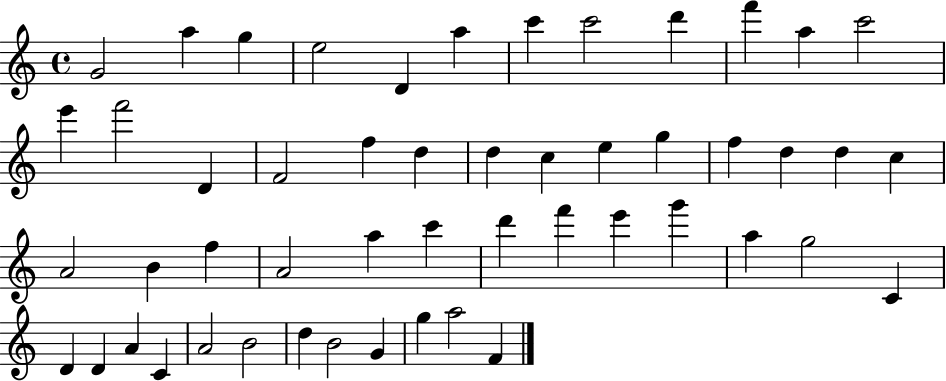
G4/h A5/q G5/q E5/h D4/q A5/q C6/q C6/h D6/q F6/q A5/q C6/h E6/q F6/h D4/q F4/h F5/q D5/q D5/q C5/q E5/q G5/q F5/q D5/q D5/q C5/q A4/h B4/q F5/q A4/h A5/q C6/q D6/q F6/q E6/q G6/q A5/q G5/h C4/q D4/q D4/q A4/q C4/q A4/h B4/h D5/q B4/h G4/q G5/q A5/h F4/q